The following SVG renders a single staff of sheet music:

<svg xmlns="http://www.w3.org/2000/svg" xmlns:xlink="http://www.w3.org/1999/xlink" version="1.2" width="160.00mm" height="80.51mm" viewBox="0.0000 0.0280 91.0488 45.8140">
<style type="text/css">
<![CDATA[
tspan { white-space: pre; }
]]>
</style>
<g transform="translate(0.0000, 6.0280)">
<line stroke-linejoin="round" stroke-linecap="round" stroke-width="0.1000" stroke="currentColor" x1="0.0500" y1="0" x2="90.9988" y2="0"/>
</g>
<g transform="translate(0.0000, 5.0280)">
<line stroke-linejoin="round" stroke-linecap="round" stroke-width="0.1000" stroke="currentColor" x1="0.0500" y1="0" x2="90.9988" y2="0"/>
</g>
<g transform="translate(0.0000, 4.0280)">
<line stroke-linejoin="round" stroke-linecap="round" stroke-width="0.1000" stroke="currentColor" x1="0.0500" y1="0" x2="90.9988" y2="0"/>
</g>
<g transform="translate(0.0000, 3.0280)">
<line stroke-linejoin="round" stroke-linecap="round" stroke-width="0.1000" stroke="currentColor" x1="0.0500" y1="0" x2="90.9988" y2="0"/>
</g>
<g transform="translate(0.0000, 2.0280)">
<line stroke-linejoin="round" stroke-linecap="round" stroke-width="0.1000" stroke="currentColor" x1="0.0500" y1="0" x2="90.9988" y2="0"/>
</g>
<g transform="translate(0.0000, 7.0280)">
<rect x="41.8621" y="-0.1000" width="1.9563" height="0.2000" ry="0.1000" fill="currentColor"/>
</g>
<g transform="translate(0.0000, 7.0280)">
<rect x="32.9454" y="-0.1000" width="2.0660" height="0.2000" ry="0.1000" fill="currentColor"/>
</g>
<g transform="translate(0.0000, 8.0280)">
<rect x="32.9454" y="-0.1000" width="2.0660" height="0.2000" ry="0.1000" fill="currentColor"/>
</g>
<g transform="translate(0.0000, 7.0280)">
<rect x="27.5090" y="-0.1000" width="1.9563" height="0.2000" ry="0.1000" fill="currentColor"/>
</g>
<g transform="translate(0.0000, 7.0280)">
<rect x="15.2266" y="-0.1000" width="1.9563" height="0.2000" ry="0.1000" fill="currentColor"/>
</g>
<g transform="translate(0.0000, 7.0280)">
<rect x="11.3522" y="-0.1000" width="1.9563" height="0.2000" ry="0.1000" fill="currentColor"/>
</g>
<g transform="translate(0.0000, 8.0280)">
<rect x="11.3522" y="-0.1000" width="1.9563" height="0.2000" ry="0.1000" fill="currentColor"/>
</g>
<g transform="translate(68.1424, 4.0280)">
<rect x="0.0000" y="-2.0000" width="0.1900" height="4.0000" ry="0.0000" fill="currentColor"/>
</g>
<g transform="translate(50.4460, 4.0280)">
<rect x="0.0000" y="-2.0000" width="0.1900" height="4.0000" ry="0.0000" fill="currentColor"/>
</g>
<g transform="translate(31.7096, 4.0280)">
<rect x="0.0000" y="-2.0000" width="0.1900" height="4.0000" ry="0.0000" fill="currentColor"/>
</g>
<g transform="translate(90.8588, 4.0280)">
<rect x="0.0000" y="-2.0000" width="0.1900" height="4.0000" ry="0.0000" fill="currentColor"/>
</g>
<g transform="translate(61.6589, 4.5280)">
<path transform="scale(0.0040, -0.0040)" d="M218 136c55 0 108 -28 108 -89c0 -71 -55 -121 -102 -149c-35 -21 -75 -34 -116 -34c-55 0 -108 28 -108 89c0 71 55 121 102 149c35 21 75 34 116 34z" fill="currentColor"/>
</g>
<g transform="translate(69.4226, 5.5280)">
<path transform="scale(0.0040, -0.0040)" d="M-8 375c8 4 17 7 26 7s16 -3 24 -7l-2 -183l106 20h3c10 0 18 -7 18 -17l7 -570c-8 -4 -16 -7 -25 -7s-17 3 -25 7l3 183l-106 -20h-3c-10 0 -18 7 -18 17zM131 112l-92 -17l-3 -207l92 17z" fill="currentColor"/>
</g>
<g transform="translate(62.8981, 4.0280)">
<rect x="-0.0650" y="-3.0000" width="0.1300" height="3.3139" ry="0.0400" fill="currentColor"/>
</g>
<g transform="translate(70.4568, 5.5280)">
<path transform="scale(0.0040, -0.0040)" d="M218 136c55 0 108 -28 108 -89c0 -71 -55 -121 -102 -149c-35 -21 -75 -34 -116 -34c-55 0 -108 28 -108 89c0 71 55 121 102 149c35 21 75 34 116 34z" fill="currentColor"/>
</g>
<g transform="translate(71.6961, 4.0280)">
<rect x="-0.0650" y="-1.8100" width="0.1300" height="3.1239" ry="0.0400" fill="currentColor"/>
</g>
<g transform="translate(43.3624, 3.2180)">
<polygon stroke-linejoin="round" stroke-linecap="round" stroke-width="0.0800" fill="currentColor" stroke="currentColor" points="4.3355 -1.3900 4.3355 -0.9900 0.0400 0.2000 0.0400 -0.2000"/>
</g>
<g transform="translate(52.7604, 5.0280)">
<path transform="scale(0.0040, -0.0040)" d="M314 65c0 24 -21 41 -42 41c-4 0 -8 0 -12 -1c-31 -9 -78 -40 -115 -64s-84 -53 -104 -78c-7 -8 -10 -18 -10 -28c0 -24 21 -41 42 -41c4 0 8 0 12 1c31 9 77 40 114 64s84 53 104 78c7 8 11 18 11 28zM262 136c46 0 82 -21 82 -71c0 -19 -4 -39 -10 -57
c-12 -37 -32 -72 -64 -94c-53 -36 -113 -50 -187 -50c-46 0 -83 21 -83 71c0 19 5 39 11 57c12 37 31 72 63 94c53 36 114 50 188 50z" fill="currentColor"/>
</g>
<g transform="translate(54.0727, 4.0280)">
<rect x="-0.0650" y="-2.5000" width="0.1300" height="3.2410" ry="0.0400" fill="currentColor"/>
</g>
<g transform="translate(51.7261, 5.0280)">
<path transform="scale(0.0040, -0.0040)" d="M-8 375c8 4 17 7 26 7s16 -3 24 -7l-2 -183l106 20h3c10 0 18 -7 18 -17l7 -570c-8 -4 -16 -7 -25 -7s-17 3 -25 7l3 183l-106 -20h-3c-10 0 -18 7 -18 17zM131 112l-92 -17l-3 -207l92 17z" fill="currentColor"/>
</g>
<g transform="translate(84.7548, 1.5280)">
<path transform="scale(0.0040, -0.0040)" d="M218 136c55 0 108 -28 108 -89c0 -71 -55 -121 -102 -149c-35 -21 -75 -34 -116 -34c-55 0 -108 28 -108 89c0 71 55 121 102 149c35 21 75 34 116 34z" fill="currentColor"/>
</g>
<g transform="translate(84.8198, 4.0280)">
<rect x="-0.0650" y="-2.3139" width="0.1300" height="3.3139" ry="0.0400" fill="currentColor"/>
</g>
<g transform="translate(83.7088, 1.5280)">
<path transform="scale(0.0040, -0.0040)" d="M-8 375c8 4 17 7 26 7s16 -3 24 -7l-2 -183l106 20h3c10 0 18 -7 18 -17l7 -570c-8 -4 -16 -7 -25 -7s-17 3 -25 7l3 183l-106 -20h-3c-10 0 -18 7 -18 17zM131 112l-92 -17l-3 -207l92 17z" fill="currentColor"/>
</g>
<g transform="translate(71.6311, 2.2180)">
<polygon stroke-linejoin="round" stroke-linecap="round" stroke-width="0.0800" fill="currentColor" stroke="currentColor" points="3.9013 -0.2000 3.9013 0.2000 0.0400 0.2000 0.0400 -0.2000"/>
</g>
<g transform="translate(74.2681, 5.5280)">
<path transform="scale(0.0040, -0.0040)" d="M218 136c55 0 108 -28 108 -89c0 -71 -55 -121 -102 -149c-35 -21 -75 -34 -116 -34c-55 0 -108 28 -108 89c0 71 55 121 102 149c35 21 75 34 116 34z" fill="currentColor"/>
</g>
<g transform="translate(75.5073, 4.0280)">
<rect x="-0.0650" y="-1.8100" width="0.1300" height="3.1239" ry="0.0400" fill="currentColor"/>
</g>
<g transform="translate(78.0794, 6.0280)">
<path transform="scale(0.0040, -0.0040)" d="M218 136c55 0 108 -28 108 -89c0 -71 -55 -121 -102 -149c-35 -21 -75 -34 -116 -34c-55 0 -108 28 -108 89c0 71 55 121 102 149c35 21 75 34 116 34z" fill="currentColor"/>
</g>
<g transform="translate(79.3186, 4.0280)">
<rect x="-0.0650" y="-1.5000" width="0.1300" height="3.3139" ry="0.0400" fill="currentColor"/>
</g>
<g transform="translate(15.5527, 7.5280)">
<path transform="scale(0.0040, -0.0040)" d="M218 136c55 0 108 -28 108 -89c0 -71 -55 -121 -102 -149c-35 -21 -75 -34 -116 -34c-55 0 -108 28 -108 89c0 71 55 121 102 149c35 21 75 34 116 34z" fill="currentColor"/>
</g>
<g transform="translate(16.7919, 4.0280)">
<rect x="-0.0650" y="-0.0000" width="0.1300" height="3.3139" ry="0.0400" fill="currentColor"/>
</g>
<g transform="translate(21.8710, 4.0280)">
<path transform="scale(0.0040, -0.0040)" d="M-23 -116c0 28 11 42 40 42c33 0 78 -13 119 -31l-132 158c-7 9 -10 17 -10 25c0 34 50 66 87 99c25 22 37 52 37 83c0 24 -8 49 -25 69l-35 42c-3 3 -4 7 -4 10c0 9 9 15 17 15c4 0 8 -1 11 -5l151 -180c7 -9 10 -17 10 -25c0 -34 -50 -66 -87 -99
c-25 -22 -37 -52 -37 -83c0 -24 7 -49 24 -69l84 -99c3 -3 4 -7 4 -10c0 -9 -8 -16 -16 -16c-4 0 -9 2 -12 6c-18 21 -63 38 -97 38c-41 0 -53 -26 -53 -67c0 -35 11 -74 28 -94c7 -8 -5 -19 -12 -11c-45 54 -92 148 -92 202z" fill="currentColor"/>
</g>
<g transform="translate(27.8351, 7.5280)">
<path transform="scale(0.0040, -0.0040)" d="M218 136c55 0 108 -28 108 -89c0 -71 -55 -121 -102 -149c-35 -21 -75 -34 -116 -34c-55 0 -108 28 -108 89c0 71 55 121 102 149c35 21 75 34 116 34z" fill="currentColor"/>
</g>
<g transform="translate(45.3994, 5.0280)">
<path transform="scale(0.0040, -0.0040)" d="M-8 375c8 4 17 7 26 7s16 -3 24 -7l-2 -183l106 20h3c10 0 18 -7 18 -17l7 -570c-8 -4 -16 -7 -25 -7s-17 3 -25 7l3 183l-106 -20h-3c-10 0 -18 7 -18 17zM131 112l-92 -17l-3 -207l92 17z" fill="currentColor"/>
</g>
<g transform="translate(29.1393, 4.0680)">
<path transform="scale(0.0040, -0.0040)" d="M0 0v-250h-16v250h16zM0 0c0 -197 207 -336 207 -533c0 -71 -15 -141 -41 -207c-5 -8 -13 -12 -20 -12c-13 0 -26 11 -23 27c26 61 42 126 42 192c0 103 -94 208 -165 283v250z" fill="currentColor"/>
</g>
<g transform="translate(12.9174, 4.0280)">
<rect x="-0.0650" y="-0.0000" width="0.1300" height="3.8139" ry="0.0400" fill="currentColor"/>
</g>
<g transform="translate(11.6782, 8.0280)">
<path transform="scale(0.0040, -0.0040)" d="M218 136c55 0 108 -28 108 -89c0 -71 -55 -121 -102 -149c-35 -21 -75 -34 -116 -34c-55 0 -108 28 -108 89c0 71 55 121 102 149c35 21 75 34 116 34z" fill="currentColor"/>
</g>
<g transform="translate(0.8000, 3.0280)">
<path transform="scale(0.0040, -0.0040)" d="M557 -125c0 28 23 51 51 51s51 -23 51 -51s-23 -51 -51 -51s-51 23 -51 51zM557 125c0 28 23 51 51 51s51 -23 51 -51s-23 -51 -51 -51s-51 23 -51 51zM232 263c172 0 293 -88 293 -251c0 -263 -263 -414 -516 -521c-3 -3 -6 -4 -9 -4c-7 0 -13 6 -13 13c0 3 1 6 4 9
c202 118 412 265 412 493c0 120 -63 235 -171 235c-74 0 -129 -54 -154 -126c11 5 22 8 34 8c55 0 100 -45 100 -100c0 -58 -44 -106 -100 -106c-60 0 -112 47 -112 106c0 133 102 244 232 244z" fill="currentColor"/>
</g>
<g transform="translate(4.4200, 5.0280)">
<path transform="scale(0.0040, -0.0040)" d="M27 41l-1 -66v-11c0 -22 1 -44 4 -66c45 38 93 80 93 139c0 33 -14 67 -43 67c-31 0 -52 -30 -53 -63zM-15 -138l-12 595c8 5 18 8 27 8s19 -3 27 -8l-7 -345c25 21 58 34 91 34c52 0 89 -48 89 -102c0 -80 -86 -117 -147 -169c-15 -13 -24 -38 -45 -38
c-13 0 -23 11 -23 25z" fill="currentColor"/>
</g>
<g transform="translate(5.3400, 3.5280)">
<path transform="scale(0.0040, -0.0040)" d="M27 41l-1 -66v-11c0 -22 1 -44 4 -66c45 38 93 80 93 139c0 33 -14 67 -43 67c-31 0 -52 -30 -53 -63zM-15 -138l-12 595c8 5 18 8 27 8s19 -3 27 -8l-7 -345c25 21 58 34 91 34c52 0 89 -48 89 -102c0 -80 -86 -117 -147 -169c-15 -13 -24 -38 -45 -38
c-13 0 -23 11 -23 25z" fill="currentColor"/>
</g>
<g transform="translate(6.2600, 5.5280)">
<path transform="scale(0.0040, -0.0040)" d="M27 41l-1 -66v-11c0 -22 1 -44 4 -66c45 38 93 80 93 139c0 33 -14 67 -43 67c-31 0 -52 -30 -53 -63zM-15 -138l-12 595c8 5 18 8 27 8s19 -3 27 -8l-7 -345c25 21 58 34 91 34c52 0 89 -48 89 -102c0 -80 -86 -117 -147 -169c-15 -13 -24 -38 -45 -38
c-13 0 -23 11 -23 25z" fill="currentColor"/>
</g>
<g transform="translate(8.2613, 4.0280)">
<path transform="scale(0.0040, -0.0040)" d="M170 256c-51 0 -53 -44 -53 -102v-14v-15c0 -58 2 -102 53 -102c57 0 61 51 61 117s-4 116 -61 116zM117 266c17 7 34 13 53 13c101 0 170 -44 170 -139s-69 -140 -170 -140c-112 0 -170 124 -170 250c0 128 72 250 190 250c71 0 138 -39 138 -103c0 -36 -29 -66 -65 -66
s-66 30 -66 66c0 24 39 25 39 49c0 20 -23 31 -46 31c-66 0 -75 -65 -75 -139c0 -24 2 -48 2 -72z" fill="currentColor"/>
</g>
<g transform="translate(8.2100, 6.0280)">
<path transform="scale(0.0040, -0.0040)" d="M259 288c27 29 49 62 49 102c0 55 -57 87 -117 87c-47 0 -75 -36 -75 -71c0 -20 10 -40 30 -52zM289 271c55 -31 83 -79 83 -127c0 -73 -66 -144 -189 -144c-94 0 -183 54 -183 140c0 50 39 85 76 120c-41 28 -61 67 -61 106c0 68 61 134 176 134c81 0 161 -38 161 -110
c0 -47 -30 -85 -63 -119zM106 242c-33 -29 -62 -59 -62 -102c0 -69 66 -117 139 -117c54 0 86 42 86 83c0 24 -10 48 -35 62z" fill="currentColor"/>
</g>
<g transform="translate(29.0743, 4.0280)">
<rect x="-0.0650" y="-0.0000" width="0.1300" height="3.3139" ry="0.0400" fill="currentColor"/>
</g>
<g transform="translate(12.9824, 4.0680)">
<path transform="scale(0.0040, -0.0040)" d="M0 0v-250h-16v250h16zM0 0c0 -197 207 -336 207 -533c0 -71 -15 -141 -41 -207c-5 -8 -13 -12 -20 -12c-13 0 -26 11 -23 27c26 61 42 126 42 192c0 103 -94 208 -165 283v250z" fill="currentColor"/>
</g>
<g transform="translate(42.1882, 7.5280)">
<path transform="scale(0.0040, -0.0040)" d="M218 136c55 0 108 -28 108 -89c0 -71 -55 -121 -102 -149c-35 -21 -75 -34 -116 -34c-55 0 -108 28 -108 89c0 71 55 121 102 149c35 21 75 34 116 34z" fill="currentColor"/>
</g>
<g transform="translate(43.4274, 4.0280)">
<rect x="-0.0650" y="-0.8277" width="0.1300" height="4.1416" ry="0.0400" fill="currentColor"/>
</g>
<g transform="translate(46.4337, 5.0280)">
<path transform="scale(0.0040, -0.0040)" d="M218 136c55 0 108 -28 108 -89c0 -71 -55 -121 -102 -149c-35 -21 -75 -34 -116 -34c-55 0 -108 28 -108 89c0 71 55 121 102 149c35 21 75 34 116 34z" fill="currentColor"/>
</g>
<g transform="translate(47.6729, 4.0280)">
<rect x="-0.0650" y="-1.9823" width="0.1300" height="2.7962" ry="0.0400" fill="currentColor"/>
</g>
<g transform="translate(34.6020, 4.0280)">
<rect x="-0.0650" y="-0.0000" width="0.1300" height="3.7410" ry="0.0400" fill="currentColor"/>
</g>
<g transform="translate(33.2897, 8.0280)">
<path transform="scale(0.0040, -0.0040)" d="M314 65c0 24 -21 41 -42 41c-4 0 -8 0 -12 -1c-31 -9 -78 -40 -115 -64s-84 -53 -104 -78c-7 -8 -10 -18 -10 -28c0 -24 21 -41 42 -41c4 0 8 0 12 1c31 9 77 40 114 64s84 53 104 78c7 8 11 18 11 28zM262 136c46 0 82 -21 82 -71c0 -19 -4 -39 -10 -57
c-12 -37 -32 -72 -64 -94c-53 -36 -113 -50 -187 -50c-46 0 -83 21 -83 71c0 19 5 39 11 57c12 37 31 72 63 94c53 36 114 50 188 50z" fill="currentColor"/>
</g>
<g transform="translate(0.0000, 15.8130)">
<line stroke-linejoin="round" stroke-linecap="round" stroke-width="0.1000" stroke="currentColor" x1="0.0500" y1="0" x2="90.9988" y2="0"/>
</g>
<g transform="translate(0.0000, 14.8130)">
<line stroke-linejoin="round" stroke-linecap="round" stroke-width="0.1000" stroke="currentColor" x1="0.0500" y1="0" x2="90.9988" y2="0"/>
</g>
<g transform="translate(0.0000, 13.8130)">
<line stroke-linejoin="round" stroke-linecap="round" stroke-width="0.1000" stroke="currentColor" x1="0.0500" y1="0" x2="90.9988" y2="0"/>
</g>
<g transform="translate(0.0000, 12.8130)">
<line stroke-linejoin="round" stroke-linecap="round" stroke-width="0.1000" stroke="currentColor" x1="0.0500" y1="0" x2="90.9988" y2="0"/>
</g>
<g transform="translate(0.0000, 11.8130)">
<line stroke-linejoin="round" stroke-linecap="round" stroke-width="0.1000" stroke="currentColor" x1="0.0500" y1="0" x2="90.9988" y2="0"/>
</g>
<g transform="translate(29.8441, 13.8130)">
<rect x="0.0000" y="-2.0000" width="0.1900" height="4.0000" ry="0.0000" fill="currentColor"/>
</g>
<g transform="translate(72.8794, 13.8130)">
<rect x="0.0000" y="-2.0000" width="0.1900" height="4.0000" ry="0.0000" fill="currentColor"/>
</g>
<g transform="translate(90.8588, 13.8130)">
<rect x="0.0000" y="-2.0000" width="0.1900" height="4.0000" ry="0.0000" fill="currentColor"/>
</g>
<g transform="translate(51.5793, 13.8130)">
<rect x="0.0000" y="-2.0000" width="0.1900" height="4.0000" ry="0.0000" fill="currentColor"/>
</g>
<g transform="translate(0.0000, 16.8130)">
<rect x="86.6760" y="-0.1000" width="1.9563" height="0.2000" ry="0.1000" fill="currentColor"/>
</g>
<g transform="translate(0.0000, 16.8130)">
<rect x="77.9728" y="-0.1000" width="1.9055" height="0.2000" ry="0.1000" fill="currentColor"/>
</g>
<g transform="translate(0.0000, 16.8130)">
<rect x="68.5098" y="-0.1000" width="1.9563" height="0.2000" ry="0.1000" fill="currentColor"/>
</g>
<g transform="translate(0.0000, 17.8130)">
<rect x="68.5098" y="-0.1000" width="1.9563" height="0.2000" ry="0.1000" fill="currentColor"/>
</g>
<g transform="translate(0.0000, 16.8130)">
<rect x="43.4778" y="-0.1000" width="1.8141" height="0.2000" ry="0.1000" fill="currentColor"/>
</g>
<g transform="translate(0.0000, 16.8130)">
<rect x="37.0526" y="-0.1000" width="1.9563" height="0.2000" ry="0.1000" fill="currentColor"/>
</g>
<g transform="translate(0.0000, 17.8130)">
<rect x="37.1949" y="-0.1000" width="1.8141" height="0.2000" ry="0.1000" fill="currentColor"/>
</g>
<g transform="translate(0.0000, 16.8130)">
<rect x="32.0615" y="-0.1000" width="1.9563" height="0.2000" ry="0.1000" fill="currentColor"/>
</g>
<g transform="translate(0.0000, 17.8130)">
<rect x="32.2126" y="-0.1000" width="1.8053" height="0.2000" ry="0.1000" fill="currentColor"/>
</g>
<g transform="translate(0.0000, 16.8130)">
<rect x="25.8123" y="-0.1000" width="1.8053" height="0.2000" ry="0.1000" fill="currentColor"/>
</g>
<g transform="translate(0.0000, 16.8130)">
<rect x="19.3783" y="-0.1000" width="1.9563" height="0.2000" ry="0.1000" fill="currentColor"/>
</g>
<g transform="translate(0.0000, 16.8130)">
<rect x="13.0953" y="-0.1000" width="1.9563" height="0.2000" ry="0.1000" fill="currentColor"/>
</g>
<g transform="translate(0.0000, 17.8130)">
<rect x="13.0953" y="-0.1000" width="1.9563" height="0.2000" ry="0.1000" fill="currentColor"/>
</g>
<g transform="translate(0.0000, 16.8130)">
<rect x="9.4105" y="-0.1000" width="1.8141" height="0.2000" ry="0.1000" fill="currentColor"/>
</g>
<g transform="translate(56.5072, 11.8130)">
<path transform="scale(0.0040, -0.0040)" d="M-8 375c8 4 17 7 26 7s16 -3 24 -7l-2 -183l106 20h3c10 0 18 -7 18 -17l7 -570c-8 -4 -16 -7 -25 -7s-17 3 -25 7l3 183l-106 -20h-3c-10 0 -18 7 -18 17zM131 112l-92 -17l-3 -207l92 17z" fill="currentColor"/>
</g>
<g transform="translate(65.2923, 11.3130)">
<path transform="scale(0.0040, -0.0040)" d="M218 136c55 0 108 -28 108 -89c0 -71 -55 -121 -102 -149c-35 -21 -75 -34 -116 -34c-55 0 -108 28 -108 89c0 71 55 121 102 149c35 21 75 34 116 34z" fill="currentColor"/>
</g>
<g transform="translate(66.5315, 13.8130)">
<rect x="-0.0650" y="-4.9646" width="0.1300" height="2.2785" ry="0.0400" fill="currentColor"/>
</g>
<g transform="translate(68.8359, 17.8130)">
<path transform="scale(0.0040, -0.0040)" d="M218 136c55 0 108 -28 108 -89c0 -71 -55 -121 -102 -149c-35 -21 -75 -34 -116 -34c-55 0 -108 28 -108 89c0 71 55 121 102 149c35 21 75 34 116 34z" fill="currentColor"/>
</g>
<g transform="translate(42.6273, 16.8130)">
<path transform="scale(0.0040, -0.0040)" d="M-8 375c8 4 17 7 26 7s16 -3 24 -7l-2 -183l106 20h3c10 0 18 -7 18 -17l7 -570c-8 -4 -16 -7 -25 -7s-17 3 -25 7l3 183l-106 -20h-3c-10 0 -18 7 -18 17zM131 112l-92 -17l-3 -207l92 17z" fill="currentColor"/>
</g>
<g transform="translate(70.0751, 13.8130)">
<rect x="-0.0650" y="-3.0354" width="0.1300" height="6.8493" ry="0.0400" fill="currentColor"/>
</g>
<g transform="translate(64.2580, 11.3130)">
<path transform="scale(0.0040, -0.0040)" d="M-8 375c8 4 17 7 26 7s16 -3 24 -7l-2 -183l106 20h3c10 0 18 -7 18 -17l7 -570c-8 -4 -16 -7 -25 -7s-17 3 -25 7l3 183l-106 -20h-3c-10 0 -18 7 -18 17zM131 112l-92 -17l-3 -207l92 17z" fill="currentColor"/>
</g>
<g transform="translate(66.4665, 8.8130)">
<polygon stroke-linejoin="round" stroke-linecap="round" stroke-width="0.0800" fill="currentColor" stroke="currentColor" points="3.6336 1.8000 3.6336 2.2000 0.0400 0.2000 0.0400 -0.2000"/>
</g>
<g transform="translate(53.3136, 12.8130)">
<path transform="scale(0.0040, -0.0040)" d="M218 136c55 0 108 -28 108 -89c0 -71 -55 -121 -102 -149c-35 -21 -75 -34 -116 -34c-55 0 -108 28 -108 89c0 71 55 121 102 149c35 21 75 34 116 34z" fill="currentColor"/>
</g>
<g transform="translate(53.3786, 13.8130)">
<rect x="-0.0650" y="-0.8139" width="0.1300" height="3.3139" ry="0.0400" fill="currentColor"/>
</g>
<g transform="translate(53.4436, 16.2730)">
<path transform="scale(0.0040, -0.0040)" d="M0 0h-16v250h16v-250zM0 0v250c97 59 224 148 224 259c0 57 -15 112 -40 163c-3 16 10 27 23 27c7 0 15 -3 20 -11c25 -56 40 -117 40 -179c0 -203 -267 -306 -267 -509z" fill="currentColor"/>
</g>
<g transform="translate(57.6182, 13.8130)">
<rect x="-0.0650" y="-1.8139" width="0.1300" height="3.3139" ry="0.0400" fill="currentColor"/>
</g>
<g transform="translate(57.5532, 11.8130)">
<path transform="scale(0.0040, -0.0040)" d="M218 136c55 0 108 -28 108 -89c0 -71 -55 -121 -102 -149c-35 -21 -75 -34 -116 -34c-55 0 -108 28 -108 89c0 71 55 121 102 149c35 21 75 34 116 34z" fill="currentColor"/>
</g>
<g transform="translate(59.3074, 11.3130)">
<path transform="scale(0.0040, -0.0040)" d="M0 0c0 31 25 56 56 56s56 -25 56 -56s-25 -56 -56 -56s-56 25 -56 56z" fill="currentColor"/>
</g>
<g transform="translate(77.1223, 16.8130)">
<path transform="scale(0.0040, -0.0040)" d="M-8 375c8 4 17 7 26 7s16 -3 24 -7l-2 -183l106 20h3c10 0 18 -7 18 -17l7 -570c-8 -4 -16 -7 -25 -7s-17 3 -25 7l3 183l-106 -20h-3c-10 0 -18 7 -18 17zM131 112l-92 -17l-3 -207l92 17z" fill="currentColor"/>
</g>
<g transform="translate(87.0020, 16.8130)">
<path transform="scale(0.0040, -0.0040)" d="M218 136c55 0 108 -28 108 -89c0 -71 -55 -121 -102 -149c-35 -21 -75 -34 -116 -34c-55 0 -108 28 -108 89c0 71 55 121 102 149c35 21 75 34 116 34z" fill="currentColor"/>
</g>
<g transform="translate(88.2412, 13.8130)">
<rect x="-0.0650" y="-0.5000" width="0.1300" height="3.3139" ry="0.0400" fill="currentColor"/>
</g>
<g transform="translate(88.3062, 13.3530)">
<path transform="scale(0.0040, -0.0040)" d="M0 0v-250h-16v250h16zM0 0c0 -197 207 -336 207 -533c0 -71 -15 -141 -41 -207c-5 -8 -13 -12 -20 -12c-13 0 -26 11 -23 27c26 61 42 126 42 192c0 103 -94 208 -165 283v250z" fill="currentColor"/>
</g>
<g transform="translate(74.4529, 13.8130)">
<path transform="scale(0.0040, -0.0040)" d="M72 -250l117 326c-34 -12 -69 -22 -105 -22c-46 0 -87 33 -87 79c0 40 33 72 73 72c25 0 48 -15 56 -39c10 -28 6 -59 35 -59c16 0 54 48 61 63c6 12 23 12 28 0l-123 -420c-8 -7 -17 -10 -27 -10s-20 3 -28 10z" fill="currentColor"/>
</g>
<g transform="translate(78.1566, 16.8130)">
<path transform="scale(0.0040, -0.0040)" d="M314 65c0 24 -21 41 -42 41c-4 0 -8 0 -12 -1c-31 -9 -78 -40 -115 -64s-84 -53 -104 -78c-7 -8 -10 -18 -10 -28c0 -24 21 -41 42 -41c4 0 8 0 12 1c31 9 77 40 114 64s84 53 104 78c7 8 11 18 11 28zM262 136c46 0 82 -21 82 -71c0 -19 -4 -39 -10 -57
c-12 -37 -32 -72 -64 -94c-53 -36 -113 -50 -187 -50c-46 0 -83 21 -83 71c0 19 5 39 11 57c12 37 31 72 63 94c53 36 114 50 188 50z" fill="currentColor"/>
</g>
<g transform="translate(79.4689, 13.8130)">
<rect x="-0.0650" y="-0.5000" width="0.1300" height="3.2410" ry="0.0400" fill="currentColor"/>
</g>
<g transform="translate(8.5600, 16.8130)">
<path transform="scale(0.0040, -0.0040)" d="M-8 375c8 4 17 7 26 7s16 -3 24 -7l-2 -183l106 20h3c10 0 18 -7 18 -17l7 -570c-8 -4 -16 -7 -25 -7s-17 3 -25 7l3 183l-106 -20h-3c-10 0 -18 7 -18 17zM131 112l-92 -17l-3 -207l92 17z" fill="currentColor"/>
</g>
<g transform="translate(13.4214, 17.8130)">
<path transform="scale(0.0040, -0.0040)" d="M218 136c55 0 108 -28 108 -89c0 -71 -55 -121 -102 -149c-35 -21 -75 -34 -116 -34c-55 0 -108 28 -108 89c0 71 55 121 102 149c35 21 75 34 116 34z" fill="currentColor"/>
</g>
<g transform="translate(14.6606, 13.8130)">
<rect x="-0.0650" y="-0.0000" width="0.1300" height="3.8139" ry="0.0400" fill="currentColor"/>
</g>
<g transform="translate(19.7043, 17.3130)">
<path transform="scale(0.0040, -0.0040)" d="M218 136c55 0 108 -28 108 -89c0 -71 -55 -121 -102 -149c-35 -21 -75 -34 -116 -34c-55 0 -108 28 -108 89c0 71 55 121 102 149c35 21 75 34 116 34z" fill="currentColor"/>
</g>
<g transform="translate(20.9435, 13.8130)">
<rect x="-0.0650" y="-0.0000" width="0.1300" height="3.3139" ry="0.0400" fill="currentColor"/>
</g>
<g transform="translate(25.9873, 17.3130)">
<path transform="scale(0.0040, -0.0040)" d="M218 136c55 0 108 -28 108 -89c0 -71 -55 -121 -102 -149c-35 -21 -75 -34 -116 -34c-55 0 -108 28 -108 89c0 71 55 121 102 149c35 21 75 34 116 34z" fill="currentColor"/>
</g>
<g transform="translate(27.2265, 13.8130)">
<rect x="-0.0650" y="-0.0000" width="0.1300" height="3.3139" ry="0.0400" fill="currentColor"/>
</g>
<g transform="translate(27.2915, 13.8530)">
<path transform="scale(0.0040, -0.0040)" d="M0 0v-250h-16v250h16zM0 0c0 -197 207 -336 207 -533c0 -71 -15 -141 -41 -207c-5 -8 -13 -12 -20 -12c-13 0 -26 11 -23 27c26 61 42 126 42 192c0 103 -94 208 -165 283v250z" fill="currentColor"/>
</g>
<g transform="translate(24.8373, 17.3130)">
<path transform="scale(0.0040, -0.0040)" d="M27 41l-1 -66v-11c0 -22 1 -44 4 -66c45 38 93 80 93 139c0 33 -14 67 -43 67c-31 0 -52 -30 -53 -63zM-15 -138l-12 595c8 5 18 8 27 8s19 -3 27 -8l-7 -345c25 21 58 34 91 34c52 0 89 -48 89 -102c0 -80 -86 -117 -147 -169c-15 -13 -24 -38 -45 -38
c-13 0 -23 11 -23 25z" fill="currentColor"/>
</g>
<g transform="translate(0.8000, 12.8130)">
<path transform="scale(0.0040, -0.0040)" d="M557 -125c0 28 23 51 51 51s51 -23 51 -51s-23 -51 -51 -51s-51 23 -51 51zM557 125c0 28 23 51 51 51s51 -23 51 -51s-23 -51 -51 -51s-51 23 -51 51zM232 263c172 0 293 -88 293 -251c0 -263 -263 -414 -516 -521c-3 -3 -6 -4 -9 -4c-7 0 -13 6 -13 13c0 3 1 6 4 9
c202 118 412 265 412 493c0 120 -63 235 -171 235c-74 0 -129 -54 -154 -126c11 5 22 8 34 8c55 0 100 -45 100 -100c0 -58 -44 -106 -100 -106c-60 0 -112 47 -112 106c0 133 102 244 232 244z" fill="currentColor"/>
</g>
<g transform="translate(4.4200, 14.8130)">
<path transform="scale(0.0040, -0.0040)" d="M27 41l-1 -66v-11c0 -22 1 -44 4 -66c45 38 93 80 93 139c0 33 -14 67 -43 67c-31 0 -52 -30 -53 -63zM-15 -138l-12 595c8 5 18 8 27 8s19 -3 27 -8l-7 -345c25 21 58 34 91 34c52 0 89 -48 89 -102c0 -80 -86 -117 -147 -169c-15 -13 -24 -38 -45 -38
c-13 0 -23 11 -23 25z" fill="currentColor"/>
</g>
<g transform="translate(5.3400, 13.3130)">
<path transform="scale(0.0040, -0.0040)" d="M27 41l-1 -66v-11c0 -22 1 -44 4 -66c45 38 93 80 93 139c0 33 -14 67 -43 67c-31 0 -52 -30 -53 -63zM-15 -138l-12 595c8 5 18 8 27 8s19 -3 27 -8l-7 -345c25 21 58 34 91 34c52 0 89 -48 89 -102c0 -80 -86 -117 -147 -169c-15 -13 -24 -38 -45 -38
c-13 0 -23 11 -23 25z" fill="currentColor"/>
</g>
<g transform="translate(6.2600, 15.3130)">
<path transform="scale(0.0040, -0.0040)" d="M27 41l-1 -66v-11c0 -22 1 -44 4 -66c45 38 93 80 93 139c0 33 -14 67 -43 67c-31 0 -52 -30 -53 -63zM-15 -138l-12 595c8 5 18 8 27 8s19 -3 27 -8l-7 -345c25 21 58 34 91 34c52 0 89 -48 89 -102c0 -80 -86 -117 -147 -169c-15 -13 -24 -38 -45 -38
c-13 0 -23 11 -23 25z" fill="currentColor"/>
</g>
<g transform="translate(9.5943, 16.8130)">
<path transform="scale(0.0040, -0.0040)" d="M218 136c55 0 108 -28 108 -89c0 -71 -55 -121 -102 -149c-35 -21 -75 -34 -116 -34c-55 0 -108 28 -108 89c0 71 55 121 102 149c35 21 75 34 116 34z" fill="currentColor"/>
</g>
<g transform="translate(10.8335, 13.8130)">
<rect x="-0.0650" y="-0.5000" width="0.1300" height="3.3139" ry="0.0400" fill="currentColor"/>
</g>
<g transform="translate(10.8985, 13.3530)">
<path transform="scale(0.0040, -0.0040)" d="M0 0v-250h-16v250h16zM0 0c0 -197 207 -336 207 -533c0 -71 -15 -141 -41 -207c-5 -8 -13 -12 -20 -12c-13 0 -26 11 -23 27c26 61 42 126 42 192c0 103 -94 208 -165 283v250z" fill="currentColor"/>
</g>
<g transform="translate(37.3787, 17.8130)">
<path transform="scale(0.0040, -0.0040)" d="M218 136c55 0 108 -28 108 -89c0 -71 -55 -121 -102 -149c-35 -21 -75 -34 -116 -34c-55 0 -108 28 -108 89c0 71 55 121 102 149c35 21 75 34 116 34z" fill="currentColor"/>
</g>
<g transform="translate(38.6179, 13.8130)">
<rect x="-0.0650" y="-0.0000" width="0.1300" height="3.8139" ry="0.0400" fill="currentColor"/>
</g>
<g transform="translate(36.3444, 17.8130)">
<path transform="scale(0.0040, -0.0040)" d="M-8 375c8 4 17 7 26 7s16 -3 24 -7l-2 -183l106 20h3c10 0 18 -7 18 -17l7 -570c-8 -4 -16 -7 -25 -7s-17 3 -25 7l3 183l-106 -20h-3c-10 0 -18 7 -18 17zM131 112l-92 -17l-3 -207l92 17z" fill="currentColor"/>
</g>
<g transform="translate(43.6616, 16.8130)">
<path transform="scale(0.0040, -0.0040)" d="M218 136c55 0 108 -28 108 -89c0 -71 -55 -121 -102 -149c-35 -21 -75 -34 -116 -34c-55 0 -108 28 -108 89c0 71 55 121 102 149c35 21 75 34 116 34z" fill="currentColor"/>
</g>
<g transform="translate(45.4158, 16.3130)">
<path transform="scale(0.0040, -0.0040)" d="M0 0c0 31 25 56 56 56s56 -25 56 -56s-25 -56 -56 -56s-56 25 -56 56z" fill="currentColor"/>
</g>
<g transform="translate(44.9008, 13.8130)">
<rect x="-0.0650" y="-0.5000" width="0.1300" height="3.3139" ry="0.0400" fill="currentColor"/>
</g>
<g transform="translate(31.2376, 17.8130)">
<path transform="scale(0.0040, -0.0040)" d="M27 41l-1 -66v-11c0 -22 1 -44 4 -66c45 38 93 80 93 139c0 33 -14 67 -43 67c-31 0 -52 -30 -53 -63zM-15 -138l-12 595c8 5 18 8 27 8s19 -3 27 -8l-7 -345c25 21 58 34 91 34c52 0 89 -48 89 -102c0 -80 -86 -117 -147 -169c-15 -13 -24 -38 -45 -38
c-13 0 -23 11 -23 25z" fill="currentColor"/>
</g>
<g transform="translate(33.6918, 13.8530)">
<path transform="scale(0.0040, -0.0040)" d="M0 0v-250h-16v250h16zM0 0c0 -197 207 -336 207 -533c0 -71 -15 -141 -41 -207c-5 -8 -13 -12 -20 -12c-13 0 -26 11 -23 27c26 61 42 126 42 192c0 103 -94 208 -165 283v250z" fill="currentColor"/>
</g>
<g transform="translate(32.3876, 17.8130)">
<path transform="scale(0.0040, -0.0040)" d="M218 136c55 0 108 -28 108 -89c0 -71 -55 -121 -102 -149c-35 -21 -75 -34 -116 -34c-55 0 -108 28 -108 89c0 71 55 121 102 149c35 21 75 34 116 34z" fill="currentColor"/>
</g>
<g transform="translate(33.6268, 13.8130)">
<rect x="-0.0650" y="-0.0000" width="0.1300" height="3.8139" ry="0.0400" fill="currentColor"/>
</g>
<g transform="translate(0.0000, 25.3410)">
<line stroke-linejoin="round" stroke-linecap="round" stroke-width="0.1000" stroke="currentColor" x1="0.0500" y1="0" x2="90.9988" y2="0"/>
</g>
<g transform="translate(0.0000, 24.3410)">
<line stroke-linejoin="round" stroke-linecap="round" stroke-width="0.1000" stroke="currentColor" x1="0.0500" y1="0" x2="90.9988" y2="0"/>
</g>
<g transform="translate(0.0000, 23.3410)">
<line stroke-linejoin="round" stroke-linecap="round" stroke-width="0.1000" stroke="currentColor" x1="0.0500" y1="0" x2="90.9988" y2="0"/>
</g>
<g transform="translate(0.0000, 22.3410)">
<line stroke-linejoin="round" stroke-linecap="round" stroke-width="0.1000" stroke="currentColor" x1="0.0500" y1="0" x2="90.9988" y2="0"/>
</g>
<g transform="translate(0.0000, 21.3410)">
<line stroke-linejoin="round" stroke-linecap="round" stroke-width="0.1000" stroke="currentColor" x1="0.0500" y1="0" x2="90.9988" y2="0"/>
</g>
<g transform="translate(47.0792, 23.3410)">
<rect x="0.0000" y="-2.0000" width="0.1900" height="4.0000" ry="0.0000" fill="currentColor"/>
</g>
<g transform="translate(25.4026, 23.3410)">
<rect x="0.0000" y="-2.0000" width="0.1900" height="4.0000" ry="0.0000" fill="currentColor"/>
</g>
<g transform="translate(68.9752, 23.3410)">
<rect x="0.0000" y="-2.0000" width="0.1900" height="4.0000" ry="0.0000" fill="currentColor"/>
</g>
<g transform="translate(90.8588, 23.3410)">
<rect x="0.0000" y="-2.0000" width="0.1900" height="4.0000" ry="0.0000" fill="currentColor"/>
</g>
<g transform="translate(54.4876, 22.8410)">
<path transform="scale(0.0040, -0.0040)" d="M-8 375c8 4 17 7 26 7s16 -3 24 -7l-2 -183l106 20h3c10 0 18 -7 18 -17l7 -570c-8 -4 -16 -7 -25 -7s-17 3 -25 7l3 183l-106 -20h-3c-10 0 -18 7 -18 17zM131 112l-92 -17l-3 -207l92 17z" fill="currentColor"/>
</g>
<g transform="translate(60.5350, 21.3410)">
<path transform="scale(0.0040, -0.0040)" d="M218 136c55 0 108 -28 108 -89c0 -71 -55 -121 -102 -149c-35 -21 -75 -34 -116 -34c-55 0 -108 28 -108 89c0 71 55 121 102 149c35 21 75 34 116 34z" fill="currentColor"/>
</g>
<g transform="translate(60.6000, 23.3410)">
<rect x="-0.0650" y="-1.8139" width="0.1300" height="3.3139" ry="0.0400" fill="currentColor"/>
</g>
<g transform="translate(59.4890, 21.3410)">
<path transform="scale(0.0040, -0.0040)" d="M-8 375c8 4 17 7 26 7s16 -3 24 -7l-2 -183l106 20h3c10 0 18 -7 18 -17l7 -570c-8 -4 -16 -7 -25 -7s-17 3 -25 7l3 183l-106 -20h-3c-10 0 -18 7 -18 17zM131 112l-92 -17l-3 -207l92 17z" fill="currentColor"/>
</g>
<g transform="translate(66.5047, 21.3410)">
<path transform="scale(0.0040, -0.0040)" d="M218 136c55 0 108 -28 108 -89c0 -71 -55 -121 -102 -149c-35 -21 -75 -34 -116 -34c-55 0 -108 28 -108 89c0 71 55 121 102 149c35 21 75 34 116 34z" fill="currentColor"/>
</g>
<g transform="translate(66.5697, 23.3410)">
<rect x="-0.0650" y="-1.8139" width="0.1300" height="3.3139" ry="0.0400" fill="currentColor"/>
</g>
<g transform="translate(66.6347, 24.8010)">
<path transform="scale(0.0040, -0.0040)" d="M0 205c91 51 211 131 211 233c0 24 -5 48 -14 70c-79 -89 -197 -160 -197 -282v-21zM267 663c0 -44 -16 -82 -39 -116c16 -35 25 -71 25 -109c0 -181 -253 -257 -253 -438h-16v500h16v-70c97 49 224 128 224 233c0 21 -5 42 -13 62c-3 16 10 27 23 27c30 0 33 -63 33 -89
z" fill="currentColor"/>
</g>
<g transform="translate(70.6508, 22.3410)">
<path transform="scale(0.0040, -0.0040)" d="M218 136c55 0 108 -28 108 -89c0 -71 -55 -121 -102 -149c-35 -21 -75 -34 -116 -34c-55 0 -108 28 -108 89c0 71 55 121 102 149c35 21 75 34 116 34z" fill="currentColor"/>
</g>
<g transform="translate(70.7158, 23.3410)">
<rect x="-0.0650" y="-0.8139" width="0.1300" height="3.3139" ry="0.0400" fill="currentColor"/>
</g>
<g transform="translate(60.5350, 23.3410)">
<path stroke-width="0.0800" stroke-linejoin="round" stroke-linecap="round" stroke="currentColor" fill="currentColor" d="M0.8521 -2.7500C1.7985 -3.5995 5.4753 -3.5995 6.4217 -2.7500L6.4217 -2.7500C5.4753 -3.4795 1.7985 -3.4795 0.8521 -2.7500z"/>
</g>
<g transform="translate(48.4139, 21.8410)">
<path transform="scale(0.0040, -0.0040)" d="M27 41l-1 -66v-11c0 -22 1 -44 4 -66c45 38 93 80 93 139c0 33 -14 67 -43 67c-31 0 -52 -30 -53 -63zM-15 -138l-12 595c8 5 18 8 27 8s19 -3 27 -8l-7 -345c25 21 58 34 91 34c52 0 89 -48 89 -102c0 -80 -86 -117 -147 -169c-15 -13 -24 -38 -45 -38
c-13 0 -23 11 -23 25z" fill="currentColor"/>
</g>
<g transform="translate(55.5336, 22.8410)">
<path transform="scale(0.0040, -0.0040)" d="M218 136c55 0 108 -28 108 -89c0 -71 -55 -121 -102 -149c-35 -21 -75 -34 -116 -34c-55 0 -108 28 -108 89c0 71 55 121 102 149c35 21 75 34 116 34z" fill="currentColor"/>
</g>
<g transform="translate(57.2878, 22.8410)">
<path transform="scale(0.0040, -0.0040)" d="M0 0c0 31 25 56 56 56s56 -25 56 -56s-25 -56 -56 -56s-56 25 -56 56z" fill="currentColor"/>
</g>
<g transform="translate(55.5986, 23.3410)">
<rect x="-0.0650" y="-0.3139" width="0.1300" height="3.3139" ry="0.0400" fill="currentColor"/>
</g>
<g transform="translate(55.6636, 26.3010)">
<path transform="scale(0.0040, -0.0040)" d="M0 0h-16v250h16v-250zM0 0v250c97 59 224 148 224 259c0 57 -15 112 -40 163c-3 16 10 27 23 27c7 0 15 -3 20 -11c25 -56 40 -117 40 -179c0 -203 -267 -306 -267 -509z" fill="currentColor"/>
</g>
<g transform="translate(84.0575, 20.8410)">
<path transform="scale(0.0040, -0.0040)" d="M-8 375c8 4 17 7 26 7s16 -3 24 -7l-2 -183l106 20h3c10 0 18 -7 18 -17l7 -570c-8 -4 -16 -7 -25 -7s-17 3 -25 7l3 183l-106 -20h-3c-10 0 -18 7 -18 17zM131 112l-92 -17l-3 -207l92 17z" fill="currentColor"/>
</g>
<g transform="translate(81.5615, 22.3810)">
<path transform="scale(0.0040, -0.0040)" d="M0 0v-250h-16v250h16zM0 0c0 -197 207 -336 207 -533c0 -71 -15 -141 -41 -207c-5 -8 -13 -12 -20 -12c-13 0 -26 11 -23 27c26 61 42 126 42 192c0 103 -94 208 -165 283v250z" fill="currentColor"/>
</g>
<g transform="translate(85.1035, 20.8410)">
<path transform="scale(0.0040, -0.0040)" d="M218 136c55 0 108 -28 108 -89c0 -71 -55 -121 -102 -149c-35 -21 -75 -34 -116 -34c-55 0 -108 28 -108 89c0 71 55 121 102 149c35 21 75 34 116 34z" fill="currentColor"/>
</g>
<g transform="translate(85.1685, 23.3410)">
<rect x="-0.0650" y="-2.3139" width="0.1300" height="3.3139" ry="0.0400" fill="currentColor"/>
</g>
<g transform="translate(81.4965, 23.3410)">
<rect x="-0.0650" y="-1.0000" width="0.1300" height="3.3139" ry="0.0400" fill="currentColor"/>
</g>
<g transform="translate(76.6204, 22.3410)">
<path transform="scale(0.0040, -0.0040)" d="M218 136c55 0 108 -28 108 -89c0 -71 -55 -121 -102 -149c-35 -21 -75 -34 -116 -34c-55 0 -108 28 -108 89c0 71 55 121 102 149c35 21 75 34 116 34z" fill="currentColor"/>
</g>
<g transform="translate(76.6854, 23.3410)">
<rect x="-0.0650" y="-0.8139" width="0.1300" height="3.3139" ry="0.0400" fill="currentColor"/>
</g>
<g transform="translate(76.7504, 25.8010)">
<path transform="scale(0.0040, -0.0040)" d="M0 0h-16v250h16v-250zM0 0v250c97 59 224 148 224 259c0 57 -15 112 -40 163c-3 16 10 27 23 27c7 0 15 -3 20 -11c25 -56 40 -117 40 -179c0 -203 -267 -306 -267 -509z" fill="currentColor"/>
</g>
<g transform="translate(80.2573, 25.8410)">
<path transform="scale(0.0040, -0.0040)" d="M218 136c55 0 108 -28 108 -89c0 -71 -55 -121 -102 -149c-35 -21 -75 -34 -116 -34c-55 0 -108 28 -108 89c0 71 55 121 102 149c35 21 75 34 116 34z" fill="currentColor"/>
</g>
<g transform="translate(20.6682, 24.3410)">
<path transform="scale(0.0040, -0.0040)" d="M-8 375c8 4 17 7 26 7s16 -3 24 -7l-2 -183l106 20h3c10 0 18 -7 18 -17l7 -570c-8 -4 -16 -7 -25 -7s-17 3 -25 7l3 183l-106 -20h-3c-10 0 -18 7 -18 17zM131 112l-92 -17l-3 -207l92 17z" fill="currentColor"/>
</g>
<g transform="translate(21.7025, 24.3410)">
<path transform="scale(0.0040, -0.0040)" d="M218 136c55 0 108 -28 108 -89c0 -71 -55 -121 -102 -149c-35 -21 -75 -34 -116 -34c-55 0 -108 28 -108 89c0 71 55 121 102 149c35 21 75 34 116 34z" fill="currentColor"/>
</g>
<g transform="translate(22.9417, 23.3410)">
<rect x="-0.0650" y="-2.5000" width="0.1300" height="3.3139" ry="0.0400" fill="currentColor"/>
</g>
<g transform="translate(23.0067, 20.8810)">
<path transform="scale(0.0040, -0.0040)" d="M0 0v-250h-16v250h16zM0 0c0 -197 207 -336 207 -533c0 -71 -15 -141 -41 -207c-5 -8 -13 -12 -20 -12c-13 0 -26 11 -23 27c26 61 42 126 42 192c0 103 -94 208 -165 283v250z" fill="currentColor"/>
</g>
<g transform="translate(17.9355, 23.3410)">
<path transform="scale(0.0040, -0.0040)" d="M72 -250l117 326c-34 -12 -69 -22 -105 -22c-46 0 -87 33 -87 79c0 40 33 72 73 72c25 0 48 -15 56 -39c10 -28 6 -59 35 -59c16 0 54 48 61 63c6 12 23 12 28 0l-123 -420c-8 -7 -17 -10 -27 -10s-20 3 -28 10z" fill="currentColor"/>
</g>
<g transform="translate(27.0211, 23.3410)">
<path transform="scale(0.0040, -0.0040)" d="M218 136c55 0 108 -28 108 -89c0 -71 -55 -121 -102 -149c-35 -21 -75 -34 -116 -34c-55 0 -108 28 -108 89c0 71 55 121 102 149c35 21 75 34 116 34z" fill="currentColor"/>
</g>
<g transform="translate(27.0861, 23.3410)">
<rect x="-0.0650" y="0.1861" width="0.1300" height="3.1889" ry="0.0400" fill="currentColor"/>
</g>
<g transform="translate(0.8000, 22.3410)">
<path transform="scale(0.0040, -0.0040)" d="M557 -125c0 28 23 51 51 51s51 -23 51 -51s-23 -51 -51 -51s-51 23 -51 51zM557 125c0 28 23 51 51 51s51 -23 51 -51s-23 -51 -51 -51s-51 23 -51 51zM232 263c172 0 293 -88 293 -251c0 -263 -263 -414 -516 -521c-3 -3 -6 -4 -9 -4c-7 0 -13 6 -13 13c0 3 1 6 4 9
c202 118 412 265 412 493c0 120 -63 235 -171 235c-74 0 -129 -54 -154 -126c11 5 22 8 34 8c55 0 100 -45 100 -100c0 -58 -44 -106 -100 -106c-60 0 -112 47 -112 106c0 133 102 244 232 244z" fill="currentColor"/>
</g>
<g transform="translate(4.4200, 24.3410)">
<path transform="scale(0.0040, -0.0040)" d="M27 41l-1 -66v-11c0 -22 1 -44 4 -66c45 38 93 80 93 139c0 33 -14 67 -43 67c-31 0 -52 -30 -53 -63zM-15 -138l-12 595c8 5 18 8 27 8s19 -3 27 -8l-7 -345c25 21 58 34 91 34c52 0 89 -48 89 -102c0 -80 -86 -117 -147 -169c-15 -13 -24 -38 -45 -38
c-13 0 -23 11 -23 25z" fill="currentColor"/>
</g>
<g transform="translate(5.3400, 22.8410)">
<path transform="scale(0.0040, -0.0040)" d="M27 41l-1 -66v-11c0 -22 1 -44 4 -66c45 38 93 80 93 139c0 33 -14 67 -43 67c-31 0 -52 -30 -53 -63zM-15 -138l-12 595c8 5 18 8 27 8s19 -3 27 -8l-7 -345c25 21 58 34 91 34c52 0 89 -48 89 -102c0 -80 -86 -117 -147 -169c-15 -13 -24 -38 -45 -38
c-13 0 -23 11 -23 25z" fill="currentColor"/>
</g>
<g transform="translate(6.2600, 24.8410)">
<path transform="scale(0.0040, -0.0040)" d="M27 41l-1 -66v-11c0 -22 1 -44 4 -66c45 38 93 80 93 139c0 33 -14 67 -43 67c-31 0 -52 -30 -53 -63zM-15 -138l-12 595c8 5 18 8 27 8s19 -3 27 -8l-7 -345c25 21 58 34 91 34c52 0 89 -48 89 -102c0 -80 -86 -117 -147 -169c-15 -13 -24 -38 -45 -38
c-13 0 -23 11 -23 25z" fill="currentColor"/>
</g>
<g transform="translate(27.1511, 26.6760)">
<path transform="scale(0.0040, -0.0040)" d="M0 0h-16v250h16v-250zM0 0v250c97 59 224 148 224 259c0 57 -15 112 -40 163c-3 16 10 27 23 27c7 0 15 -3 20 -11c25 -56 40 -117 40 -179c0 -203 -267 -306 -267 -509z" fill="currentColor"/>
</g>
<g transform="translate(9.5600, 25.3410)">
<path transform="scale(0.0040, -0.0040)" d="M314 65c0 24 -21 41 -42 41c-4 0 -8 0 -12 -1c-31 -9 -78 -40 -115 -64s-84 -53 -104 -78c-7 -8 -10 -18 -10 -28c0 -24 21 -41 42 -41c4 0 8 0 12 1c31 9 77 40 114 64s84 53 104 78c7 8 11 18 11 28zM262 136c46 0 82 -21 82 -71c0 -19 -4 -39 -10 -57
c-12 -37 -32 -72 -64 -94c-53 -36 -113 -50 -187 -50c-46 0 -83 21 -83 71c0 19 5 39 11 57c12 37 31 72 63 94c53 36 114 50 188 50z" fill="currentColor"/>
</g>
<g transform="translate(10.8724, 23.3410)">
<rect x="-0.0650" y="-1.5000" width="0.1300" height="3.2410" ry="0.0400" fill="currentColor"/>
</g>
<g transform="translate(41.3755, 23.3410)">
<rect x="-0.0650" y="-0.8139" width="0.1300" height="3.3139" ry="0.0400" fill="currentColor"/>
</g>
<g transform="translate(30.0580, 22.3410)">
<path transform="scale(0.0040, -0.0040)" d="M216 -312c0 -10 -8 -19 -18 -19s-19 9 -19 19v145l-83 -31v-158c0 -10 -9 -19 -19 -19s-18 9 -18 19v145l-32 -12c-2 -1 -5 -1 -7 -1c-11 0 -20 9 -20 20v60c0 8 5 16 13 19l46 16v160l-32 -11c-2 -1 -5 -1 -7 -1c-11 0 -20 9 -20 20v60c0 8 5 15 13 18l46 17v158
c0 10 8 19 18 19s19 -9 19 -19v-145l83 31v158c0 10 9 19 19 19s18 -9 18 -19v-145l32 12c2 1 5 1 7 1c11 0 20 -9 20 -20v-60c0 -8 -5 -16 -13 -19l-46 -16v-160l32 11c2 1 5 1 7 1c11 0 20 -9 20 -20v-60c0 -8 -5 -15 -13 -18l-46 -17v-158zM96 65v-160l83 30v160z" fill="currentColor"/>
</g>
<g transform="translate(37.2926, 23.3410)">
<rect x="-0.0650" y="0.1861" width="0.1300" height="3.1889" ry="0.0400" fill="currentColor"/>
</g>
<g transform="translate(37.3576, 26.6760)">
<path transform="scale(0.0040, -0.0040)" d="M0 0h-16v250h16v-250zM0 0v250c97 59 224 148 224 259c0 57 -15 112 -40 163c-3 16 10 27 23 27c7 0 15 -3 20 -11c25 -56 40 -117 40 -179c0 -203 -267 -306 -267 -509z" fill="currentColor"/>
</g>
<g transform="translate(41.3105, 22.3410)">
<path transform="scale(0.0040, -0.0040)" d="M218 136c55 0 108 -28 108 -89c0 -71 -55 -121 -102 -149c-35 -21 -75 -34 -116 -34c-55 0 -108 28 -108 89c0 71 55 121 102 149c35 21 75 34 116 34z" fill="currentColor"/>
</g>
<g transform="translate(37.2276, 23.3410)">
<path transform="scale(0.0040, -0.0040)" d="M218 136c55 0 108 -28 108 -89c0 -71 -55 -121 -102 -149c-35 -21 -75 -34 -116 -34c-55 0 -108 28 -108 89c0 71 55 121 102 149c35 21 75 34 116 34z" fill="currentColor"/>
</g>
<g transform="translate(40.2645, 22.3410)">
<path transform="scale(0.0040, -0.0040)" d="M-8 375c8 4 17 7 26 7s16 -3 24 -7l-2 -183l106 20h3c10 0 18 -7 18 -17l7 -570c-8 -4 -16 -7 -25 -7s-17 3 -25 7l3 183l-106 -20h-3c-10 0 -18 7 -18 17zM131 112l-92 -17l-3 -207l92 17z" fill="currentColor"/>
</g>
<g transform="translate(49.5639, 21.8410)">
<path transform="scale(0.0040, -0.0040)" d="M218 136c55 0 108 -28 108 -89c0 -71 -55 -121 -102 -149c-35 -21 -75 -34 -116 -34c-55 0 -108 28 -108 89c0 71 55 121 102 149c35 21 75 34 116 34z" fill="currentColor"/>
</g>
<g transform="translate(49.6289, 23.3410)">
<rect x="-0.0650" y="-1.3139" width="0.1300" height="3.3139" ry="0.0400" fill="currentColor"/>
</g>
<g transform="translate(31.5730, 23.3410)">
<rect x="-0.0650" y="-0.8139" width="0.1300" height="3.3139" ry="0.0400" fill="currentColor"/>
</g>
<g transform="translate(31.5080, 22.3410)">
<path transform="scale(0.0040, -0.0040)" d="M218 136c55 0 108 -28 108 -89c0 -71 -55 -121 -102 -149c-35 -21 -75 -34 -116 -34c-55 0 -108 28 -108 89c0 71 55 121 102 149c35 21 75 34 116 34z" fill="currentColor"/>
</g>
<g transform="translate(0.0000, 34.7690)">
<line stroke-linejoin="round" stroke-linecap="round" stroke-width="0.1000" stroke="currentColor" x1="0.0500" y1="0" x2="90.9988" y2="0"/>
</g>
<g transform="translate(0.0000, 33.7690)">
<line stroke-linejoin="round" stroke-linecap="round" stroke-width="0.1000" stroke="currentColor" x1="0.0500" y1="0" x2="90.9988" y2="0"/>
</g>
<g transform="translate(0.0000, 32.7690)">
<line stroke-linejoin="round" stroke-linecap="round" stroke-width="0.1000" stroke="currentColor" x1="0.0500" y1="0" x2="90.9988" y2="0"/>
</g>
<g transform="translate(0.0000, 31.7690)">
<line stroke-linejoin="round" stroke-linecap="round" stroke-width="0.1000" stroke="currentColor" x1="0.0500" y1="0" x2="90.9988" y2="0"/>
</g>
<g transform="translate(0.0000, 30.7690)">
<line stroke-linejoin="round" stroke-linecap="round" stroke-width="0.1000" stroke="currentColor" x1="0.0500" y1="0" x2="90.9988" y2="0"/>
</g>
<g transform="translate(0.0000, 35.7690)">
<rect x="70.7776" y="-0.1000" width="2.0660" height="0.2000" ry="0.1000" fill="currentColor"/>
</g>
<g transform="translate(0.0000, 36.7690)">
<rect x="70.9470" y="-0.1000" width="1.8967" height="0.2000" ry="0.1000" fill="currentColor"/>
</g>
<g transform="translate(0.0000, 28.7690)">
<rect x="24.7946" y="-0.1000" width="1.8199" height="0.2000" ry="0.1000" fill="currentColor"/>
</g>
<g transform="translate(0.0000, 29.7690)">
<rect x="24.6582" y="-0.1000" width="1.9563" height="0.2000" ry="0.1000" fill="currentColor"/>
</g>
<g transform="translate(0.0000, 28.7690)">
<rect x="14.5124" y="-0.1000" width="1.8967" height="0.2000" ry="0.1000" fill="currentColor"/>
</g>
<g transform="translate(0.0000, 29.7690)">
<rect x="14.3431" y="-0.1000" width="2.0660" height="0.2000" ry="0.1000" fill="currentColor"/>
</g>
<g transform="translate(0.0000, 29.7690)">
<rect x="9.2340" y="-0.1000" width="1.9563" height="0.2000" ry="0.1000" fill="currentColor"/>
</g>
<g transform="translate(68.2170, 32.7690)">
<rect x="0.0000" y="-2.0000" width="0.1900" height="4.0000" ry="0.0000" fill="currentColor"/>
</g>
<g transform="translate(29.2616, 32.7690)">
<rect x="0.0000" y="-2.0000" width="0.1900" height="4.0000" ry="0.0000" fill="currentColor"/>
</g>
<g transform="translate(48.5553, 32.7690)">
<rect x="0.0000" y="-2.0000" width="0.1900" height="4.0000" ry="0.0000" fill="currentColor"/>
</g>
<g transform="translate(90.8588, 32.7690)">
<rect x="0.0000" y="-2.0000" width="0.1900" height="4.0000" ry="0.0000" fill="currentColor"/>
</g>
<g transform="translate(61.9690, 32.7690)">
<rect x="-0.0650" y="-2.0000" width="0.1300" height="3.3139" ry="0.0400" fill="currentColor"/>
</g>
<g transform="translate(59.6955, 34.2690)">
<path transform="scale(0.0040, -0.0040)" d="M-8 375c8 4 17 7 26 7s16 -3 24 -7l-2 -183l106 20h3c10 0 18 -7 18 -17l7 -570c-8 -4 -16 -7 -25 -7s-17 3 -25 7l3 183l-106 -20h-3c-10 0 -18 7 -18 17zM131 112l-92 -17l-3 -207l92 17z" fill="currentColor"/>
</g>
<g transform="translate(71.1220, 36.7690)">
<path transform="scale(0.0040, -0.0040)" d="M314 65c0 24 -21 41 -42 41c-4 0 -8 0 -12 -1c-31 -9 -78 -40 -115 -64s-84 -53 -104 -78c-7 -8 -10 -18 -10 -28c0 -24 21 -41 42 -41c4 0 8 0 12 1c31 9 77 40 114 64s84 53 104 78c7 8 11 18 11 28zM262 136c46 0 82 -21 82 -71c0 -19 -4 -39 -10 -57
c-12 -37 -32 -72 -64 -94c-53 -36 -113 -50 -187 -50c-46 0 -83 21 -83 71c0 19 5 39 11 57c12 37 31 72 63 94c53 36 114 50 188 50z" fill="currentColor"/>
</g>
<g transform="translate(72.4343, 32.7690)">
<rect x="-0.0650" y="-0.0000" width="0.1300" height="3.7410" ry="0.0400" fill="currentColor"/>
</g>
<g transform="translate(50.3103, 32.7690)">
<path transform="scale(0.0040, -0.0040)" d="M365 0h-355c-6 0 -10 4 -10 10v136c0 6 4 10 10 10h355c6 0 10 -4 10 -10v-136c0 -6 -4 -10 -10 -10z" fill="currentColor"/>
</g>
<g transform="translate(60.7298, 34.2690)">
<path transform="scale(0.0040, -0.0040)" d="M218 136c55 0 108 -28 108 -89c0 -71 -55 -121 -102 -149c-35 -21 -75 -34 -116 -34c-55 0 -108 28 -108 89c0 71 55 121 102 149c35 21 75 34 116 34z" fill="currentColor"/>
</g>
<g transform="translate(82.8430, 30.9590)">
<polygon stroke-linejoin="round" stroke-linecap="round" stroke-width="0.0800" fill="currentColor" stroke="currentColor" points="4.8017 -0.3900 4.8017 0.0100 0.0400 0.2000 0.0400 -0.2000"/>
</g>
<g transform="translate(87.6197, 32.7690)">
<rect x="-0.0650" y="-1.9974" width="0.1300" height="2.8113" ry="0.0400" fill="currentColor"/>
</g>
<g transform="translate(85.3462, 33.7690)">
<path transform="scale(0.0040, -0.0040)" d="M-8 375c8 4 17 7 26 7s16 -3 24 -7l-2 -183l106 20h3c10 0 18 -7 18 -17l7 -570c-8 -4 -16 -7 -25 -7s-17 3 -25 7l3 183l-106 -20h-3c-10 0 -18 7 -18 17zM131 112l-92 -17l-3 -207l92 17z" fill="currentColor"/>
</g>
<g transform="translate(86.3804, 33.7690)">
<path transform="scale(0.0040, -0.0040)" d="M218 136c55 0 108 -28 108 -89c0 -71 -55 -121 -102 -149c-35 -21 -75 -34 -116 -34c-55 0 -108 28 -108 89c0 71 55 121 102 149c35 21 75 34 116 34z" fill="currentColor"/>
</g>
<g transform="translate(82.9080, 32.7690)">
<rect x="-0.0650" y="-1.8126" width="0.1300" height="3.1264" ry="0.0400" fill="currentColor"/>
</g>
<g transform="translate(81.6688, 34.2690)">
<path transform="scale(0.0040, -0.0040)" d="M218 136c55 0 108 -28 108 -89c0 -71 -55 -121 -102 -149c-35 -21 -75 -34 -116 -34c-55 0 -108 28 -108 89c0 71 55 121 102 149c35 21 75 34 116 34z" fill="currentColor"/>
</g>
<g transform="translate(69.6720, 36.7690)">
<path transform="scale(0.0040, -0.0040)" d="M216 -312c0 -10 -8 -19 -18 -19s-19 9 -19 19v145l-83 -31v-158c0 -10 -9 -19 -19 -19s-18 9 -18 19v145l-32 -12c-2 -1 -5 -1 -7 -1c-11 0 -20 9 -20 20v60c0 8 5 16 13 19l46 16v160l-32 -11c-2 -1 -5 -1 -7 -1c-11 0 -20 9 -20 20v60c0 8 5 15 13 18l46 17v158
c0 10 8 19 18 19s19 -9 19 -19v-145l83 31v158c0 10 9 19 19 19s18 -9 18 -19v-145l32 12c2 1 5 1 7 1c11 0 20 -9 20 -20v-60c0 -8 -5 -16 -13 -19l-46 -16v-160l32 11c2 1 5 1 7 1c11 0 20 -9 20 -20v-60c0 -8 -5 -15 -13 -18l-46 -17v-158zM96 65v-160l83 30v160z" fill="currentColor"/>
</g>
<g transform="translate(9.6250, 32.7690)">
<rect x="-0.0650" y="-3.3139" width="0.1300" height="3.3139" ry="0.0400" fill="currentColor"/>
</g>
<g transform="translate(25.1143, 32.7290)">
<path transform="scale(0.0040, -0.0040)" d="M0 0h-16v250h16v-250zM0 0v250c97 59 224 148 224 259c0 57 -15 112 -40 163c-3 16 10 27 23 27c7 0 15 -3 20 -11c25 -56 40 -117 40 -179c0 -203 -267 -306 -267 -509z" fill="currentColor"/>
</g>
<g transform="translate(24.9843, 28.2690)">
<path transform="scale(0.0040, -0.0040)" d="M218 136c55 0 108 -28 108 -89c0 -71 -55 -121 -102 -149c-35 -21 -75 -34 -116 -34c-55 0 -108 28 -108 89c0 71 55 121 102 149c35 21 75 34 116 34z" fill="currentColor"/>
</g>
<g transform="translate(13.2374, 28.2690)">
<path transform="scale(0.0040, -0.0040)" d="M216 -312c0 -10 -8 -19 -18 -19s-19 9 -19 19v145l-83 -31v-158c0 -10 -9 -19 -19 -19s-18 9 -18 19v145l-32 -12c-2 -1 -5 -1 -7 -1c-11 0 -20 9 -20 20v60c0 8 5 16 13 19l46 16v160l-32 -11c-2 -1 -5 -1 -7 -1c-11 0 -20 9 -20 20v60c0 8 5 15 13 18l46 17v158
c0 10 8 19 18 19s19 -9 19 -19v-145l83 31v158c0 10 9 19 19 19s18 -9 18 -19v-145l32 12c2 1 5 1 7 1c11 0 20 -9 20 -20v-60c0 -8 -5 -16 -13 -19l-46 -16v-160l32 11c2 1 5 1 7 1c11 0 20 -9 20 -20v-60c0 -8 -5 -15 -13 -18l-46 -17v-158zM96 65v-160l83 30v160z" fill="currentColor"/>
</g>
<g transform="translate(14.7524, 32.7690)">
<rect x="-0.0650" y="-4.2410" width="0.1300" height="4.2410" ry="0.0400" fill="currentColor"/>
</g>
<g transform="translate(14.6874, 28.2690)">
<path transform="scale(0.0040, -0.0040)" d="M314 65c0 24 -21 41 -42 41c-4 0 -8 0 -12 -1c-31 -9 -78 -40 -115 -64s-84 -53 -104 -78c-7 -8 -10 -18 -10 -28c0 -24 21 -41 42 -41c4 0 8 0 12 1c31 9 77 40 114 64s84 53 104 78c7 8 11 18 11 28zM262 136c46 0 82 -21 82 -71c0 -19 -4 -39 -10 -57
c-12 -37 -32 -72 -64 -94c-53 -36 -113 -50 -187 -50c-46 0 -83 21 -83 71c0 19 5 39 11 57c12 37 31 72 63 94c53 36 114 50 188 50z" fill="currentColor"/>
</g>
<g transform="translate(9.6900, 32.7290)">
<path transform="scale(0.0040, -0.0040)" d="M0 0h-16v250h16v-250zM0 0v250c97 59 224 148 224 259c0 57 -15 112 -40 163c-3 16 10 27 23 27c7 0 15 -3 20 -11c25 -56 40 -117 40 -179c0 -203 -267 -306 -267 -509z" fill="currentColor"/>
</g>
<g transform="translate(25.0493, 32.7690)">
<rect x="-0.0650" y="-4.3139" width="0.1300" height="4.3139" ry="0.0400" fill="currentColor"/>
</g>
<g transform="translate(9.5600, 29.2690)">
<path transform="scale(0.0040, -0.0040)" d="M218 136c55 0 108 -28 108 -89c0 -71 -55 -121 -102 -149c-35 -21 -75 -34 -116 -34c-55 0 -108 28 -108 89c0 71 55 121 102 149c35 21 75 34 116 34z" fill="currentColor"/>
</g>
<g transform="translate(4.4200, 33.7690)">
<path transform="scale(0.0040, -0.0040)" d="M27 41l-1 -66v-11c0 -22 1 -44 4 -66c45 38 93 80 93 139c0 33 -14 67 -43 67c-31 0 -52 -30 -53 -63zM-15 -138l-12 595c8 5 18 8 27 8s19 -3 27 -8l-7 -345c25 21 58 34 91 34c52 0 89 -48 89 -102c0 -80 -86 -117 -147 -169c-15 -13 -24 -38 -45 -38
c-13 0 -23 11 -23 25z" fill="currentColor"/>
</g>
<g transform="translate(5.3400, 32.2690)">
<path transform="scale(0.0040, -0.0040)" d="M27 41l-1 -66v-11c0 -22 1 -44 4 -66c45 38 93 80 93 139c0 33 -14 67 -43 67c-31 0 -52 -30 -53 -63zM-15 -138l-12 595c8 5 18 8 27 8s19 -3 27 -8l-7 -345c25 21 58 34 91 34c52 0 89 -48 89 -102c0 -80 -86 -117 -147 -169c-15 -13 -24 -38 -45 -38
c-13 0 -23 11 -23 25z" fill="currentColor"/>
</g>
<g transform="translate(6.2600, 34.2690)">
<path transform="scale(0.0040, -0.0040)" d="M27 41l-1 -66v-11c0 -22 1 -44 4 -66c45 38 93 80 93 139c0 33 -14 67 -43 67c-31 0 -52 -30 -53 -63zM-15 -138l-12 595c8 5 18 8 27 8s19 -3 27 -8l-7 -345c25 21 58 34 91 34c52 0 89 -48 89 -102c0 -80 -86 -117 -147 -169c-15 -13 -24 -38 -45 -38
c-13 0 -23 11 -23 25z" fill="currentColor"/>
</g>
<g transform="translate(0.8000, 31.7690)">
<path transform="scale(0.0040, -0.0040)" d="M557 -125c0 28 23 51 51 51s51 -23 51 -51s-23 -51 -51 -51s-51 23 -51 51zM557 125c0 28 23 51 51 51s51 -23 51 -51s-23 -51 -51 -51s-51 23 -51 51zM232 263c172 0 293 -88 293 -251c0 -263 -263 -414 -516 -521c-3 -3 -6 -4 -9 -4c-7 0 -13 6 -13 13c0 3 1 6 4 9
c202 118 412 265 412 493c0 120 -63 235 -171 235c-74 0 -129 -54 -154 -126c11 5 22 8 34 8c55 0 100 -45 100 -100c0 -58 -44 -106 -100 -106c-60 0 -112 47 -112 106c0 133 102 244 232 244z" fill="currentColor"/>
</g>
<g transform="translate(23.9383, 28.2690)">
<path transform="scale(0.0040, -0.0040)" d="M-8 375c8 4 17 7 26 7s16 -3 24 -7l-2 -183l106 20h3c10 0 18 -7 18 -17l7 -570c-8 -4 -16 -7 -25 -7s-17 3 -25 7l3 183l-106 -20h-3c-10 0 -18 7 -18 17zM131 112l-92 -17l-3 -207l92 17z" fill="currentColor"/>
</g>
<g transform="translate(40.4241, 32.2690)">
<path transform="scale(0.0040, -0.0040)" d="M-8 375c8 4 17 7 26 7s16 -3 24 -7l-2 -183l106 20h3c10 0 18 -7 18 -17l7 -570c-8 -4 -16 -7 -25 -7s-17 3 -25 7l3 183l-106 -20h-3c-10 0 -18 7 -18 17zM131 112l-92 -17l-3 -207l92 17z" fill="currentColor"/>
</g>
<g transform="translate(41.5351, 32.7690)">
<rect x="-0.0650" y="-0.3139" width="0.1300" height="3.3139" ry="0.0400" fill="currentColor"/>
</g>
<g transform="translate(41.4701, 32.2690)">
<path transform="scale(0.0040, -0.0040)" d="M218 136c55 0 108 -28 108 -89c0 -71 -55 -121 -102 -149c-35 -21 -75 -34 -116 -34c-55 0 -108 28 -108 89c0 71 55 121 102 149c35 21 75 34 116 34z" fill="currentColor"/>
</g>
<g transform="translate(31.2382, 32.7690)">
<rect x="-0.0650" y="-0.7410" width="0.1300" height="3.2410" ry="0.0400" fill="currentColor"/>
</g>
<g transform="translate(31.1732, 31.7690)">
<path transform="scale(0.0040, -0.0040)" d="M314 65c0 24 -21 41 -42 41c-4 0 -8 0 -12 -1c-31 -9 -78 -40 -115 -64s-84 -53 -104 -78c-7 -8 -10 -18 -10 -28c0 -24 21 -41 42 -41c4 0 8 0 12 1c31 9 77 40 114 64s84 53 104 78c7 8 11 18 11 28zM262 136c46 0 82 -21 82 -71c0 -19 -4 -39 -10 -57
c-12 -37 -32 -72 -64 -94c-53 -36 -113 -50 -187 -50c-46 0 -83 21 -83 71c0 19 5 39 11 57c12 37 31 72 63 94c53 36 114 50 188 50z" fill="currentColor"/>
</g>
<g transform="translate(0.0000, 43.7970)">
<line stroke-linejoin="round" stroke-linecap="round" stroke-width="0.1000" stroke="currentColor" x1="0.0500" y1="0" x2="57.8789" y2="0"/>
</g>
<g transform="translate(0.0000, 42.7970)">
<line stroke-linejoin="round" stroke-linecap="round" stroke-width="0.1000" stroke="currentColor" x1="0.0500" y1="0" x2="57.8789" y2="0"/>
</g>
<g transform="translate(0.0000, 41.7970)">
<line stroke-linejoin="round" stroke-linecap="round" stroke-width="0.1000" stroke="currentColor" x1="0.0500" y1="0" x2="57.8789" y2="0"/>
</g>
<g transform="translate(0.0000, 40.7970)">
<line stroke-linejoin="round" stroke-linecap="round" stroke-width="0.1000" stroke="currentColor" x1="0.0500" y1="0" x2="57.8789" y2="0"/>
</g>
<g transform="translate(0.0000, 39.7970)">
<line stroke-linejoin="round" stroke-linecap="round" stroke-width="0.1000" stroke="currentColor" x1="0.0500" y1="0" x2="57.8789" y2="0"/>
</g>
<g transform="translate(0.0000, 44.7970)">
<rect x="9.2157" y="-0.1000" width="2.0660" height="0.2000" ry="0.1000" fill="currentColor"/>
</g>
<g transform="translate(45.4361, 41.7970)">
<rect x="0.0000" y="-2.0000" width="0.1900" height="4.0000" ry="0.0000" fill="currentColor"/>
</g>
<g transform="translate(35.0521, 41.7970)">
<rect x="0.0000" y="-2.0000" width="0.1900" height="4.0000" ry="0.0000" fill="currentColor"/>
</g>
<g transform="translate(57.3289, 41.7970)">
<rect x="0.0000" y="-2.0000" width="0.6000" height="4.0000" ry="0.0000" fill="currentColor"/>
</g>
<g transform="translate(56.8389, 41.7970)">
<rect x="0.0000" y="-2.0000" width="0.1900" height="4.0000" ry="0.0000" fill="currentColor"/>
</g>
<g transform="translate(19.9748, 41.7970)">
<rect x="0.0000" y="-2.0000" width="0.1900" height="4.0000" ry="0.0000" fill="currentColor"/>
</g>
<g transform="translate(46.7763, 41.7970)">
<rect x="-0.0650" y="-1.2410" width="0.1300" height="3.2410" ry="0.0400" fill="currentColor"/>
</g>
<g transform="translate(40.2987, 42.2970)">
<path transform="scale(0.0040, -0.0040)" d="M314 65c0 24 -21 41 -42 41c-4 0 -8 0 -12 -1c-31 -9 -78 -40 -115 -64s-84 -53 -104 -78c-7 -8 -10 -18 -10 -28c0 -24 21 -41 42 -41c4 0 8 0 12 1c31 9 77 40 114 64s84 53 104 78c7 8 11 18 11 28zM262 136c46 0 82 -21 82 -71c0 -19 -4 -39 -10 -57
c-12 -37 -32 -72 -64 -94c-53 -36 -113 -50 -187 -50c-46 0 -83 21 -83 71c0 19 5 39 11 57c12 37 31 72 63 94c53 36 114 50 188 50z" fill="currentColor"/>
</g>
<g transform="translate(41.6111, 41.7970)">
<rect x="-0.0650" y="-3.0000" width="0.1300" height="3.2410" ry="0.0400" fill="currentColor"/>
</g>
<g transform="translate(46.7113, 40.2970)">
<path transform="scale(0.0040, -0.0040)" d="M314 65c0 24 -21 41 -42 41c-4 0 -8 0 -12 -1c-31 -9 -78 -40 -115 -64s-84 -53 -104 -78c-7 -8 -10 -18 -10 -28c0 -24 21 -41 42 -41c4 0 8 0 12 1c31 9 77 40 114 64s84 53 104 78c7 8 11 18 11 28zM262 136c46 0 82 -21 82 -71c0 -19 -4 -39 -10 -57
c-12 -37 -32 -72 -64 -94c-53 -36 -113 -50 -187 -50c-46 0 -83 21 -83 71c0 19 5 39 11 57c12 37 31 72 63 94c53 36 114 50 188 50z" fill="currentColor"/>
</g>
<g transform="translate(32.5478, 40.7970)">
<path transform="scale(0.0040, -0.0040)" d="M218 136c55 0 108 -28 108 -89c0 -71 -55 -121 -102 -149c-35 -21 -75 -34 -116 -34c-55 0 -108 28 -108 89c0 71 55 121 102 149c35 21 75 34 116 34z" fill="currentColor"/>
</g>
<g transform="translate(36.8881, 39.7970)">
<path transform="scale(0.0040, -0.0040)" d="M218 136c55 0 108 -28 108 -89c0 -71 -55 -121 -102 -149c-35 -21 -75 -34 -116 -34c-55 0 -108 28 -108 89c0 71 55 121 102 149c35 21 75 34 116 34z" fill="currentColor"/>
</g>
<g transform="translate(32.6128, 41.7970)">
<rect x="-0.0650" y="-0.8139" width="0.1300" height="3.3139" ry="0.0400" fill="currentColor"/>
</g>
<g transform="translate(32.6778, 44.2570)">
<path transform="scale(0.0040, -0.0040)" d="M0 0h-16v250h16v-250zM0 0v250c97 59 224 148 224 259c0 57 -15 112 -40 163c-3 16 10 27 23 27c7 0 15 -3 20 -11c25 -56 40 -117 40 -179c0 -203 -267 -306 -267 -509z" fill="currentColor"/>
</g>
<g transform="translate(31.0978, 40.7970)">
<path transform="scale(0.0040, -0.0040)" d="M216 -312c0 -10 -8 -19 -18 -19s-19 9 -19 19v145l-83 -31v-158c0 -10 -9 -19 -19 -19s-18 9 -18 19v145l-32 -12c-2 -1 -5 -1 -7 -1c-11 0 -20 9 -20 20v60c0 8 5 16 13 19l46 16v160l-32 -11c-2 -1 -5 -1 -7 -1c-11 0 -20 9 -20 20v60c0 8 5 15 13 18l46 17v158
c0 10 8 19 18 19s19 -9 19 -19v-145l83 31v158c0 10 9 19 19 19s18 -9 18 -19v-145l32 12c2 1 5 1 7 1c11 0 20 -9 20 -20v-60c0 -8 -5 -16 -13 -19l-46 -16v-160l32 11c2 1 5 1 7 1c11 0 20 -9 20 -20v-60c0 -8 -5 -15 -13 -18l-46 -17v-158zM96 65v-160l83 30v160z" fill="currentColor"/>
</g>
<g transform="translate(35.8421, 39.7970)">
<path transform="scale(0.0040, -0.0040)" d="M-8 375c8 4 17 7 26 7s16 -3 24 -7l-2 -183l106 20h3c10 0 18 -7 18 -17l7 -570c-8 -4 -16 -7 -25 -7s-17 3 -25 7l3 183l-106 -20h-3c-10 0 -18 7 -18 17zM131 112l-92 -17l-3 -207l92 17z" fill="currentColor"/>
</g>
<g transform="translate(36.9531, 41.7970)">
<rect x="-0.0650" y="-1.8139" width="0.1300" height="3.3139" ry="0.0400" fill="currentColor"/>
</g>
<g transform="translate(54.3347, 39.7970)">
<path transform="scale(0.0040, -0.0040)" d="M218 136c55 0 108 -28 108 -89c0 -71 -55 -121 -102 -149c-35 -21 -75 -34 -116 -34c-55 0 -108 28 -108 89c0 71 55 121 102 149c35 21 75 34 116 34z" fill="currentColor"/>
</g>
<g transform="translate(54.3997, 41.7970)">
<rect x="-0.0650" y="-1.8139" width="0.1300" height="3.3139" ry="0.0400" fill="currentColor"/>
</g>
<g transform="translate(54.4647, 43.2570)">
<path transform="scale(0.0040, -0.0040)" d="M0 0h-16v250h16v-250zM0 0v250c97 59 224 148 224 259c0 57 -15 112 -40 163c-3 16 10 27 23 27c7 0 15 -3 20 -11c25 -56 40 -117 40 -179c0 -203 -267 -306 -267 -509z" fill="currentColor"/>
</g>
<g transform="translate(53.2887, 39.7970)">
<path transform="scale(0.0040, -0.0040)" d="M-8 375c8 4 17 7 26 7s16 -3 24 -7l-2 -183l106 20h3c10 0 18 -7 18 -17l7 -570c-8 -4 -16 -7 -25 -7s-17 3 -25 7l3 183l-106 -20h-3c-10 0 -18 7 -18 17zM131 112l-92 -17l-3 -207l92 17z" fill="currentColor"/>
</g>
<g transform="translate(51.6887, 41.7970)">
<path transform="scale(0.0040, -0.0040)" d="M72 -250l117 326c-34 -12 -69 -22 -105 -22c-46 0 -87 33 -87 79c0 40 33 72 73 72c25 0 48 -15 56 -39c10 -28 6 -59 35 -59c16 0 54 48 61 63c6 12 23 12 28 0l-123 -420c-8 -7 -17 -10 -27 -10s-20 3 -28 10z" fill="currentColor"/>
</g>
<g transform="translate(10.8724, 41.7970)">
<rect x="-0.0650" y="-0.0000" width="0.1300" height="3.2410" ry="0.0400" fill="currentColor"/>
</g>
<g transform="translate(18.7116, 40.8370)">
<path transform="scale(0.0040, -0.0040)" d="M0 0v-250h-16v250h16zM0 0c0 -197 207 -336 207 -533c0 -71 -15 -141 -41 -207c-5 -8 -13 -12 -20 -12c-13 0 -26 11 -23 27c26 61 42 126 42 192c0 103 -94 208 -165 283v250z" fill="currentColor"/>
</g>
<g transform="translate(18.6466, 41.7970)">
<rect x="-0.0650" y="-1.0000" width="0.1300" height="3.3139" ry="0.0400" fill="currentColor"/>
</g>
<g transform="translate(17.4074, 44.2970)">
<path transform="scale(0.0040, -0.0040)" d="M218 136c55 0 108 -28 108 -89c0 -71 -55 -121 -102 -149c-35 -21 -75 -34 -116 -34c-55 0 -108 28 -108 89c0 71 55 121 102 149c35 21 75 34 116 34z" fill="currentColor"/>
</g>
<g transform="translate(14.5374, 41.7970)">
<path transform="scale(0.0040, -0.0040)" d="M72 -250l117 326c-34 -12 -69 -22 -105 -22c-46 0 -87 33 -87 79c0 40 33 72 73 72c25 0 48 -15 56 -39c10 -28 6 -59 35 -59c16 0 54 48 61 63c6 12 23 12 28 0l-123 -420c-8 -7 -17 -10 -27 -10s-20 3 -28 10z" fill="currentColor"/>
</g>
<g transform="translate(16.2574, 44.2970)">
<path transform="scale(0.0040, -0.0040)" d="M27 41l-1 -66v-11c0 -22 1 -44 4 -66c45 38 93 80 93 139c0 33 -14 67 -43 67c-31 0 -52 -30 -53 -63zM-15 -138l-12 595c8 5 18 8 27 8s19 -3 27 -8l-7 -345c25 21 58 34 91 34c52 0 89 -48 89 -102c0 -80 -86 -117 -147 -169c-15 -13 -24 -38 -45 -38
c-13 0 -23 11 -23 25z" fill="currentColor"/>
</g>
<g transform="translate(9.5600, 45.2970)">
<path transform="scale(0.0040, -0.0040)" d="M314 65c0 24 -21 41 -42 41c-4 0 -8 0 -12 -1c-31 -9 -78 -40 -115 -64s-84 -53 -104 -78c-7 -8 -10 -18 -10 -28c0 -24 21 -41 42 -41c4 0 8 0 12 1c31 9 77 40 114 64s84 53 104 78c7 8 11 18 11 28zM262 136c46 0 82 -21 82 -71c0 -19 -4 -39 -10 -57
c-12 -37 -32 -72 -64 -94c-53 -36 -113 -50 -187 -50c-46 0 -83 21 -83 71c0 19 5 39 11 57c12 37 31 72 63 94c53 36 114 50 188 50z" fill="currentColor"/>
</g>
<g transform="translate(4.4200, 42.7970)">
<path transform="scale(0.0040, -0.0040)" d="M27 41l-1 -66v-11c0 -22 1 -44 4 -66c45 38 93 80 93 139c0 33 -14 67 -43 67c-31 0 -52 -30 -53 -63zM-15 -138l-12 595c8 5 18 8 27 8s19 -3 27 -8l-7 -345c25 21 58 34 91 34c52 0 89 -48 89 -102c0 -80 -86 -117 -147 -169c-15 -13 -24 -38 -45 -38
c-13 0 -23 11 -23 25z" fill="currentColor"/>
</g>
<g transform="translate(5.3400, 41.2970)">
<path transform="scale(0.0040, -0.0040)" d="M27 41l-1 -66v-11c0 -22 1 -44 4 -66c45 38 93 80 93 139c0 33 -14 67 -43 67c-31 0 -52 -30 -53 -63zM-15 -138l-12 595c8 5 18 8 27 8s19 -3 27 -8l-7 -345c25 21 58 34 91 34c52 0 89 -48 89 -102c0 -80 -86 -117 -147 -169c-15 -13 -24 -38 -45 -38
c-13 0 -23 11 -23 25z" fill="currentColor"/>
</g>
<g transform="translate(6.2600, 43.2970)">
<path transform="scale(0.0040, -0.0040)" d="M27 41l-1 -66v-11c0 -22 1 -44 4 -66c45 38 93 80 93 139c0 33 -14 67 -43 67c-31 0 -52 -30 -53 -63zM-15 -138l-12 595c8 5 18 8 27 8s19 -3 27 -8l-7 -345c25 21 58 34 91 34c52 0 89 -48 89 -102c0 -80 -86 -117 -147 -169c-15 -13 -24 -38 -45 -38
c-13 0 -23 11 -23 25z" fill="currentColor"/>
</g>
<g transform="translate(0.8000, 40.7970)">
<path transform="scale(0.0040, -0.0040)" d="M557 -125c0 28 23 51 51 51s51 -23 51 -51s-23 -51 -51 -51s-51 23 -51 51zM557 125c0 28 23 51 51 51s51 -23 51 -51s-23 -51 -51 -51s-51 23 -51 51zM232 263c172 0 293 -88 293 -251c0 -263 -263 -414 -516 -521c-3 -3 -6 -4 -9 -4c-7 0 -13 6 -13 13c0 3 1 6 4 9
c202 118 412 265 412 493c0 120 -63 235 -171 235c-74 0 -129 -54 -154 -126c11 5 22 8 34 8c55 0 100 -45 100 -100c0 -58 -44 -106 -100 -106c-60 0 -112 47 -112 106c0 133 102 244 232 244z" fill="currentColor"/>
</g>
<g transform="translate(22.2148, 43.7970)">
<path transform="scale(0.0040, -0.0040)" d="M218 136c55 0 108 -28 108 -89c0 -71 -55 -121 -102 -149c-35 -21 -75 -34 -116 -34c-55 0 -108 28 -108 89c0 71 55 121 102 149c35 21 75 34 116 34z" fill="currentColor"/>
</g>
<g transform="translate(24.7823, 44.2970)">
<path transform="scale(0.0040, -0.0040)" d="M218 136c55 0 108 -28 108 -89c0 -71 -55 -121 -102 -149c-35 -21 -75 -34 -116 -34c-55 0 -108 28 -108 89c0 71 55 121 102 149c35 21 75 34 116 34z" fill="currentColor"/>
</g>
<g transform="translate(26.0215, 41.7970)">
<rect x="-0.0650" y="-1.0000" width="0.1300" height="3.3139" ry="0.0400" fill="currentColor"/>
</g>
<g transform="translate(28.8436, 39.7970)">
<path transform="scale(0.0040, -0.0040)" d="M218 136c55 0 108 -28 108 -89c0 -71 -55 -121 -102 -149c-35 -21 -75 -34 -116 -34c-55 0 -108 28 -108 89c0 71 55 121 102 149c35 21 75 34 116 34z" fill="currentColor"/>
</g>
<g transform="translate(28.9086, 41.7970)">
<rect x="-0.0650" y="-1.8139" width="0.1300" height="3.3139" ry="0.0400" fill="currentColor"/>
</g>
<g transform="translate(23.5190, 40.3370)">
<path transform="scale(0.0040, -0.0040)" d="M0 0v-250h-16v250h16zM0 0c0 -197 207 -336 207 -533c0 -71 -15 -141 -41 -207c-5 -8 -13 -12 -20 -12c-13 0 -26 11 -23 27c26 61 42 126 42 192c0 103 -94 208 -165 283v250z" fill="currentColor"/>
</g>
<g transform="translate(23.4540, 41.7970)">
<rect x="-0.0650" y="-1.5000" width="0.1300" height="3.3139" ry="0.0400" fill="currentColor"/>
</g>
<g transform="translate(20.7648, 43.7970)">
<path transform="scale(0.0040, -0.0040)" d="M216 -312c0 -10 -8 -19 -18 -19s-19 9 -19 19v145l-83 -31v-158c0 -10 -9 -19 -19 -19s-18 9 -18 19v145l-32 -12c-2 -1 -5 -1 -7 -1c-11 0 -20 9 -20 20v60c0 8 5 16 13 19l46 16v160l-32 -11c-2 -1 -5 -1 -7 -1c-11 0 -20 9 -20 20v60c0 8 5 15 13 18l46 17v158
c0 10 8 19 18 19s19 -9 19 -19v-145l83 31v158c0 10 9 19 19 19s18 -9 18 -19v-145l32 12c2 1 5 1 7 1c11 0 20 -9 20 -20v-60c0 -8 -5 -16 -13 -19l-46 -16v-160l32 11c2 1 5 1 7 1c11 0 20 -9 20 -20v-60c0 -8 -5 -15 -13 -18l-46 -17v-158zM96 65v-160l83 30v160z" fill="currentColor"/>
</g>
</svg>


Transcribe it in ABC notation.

X:1
T:
M:6/8
L:1/8
K:Eb clef=bass
C,, D,,2 z2 D,, | C,,4 D,, =B,, | =B,,4 C,2 | =A,, =A,, G,,2 =B,2 |
=E,, C,,2 D,,2 _D,, | _C,, =C,,2 =E,,3 | F, =A,3 =B, C,, | z =E,,4 =E,, |
G,,4 z =B,, | D, ^F,2 D, =F,2 | _G,2 =E,3/2 =A,2- =A,/2 | F,2 F, F,, =B,2 |
D ^F4 =F | F,4 =E,2 | z4 =A,,2 | ^C,,4 A,, =B,, |
D,,4 z _F,, | ^G,, F,,2 A,2 ^F, | =A,2 C,4 | G,4 z =A, |]